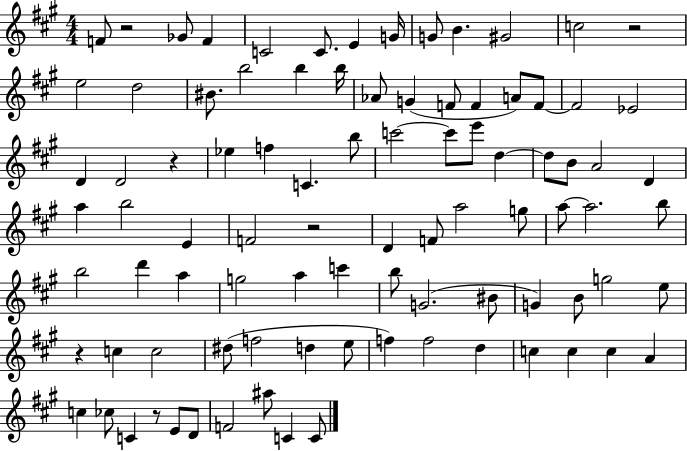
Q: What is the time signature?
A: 4/4